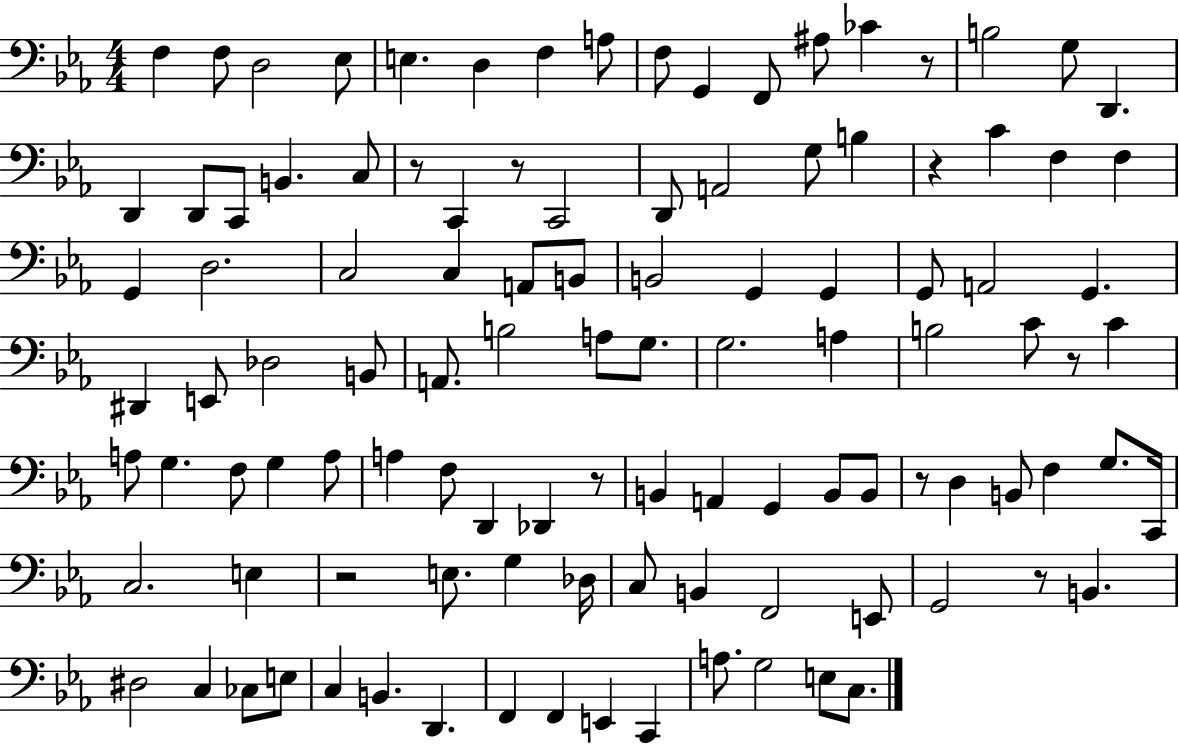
X:1
T:
M:4/4
L:1/8
K:Eb clef=bass
F,2 F, D,4 E, | =E,3 D,2 F,2 =A, | F, G,,2 F,, ^A, _C2 z | =B,4 G, D,,3 |
D,,2 D,, C,, =B,,3 C, | z C,,2 z C,,4 | D,, =A,,4 G, =B,2 | z2 C2 F,2 F,2 |
G,,2 D,6 | C,4 C,2 =A,, =B,, | =B,,4 G,,2 G,,2 | G,, =A,,4 G,,3 |
^D,,2 =E,, _D,4 =B,, | =A,,3/2 =B,4 =A, G,3/2 | G,6 =A,2 | =B,4 C z C2 |
=A, G,3 F, G,2 =A, | =A,2 F, D,,2 _D,,2 z | =B,,2 =A,,2 G,,2 =B,, =B,, | z D,2 =B,, F,2 G,3/2 C,,/2 |
C,6 =E,2 | z4 =E,3/2 G,2 _D,/2 | C, =B,,2 F,,4 =E,, | G,,4 z =B,,3 |
^D,4 C,2 _C, =E, | C,2 =B,,3 D,,3 | F,,2 F,,2 =E,,2 C,,2 | =A,3/2 G,4 =E, C,3/2 |]